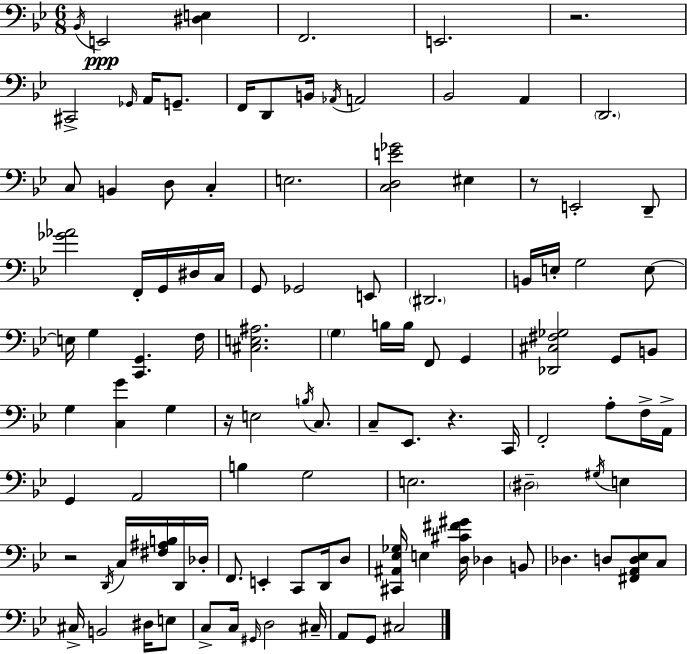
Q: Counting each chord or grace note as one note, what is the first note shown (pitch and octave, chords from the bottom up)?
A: Bb2